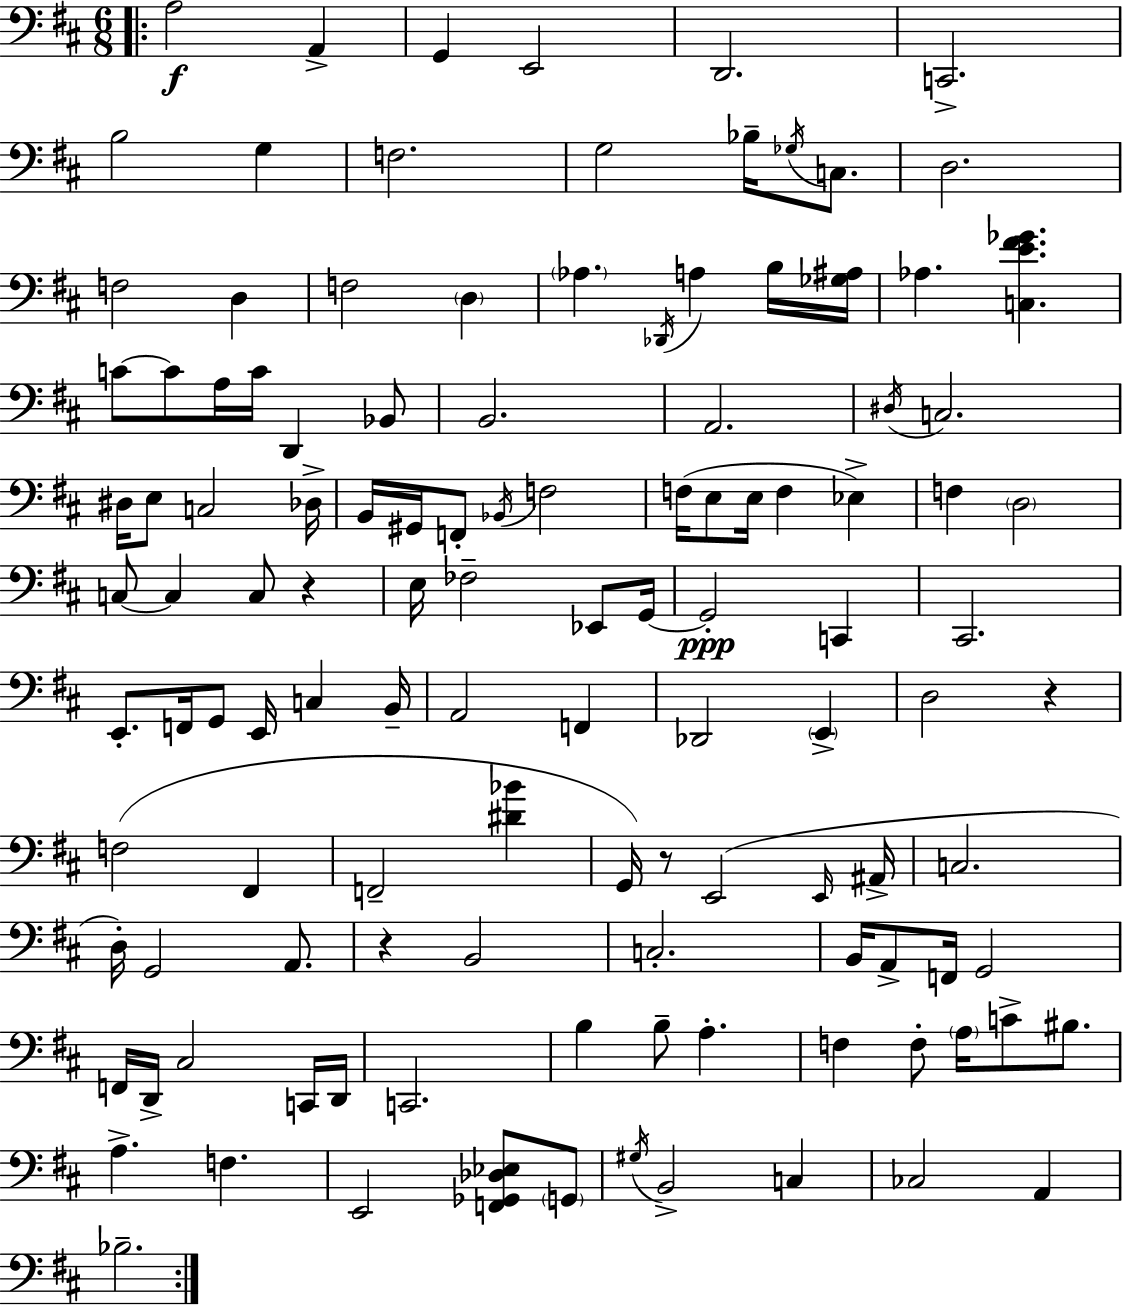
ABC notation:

X:1
T:
M:6/8
L:1/8
K:D clef=bass
|: !f!A,4 !accent!A,,2 | G,,2 E,,4 | D,,6 | !accent!=C,,6 |
B,4 G,2 | =F,6 | G,4 !tenuto!_B,/2 {/_G,/2} =C,3/2 | D,6 |
=F,4 D,2 | =F,4 D,2 | _A,3 {/_D,,/2} =A,2 B,/2 [_G,^A,]/2 | _A,3 [=C,EF_G]3 |
=C- =C A,/2 =C/2 D,,2 _B,, | B,,6 | A,,6 | {/^D,/2} =C,6 |
^D,/2 E, =C,4 !accent!_D,/2 | B,,/2 ^G,,/2 .=F,, {/_B,,/2} =F,4 | (=F,/2 E, E,/2 =F,2 !accent!_E,2) | =F,2 D,4 |
=C,- =C,2 =C, z2 | E,/2 !tenuto!_F,4 _E,, G,,/2- | !ppp!.G,,4 =C,,2 | C,,6 |
.E,,3/2 =F,,/2 G,, E,,/2 =C,2 !tenuto!B,,/2 | A,,4 =F,,2 | _D,,4 !accent!E,,2 | D,4 z2 |
(=F,4 ^F,,2 | !tenuto!=F,,4 [^D_B]2 | G,,/2) z (E,,4 {E,,/2} !accent!^A,,/2 | =C,6 |
.D,/2) G,,4 A,,3/2 | z2 B,,4 | .=C,6 | B,,/2 !accent!A,, =F,,/2 G,,4 |
=F,,/2 !accent!D,,/2 C,4 =C,,/2 D,,/2 | =C,,6 | B,2 !tenuto!B, .A,3 | =F,2 .=F, A,/2 !accent!=C ^B,3/2 |
!accent!A,3 =F,3 | E,,4 [=F,,_G,,_D,_E,] =G,, | {/^G,/2} !accent!B,,4 =C,2 | _C,4 A,,2 |
!tenuto!_B,6 :|